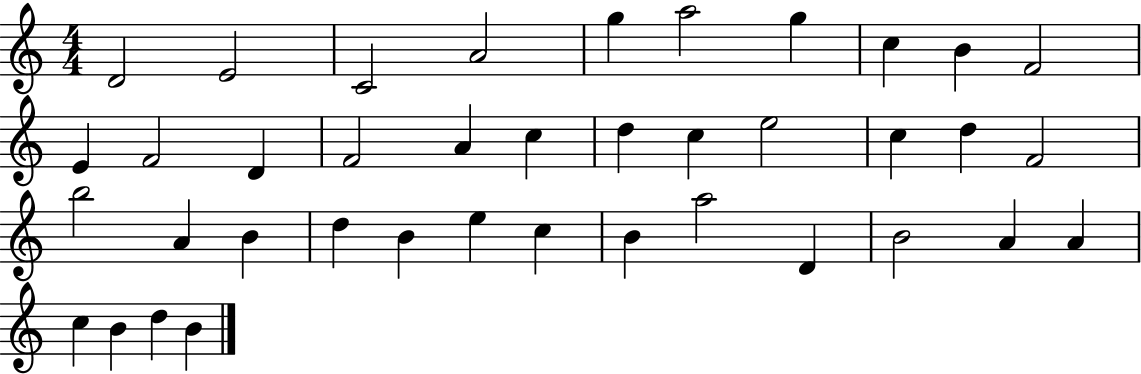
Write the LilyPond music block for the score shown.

{
  \clef treble
  \numericTimeSignature
  \time 4/4
  \key c \major
  d'2 e'2 | c'2 a'2 | g''4 a''2 g''4 | c''4 b'4 f'2 | \break e'4 f'2 d'4 | f'2 a'4 c''4 | d''4 c''4 e''2 | c''4 d''4 f'2 | \break b''2 a'4 b'4 | d''4 b'4 e''4 c''4 | b'4 a''2 d'4 | b'2 a'4 a'4 | \break c''4 b'4 d''4 b'4 | \bar "|."
}